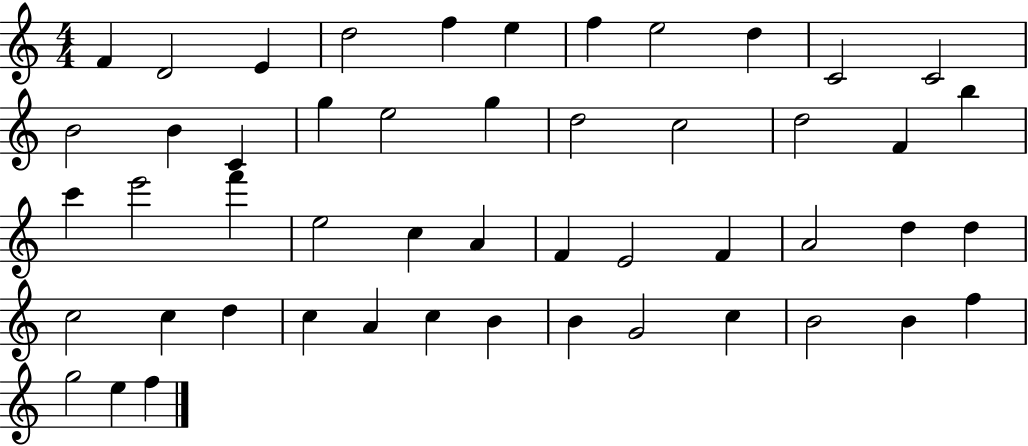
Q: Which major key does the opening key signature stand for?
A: C major